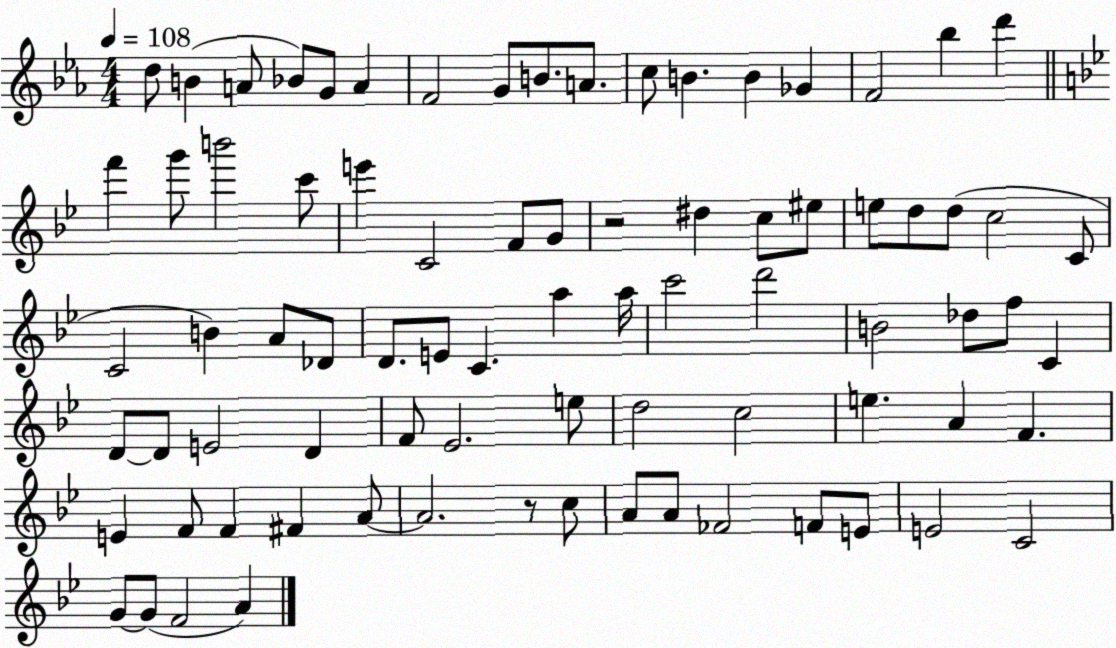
X:1
T:
M:4/4
L:1/8
Q:1/4=108
K:Eb
d (=B2 =A _B) G =A2 | F4 G =B3/2 =A3/2 | c =B3 =B2 _G2 | F4 b2 d'2 ||
K:Gm
f'2 g' =b'4 c' | =e'2 C4 F G | z4 ^d2 c ^e | =e d (d c4 C |
C4 =B2) A _D | D3/2 =E C3 a2 a/2 | c'4 d'4 | =B4 _d f C2 |
D- D =E4 D2 | F E6 =e | d4 c4 | =e3 A2 F3 |
=E2 F F2 ^F2 A- | A6 z c | A A _F4 =F =E | =E4 C4 |
G- (G F4 A2) |]